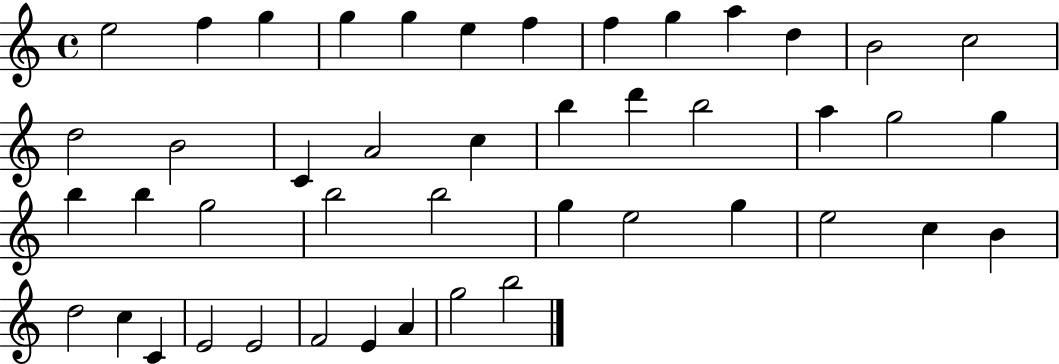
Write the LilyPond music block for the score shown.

{
  \clef treble
  \time 4/4
  \defaultTimeSignature
  \key c \major
  e''2 f''4 g''4 | g''4 g''4 e''4 f''4 | f''4 g''4 a''4 d''4 | b'2 c''2 | \break d''2 b'2 | c'4 a'2 c''4 | b''4 d'''4 b''2 | a''4 g''2 g''4 | \break b''4 b''4 g''2 | b''2 b''2 | g''4 e''2 g''4 | e''2 c''4 b'4 | \break d''2 c''4 c'4 | e'2 e'2 | f'2 e'4 a'4 | g''2 b''2 | \break \bar "|."
}